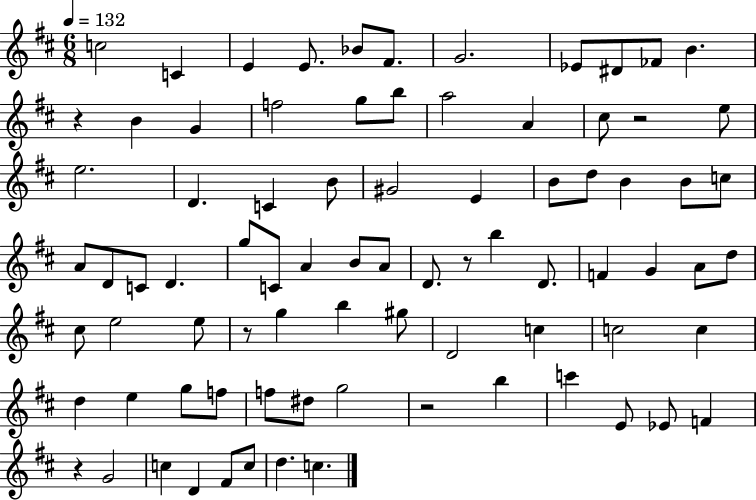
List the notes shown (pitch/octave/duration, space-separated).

C5/h C4/q E4/q E4/e. Bb4/e F#4/e. G4/h. Eb4/e D#4/e Fb4/e B4/q. R/q B4/q G4/q F5/h G5/e B5/e A5/h A4/q C#5/e R/h E5/e E5/h. D4/q. C4/q B4/e G#4/h E4/q B4/e D5/e B4/q B4/e C5/e A4/e D4/e C4/e D4/q. G5/e C4/e A4/q B4/e A4/e D4/e. R/e B5/q D4/e. F4/q G4/q A4/e D5/e C#5/e E5/h E5/e R/e G5/q B5/q G#5/e D4/h C5/q C5/h C5/q D5/q E5/q G5/e F5/e F5/e D#5/e G5/h R/h B5/q C6/q E4/e Eb4/e F4/q R/q G4/h C5/q D4/q F#4/e C5/e D5/q. C5/q.